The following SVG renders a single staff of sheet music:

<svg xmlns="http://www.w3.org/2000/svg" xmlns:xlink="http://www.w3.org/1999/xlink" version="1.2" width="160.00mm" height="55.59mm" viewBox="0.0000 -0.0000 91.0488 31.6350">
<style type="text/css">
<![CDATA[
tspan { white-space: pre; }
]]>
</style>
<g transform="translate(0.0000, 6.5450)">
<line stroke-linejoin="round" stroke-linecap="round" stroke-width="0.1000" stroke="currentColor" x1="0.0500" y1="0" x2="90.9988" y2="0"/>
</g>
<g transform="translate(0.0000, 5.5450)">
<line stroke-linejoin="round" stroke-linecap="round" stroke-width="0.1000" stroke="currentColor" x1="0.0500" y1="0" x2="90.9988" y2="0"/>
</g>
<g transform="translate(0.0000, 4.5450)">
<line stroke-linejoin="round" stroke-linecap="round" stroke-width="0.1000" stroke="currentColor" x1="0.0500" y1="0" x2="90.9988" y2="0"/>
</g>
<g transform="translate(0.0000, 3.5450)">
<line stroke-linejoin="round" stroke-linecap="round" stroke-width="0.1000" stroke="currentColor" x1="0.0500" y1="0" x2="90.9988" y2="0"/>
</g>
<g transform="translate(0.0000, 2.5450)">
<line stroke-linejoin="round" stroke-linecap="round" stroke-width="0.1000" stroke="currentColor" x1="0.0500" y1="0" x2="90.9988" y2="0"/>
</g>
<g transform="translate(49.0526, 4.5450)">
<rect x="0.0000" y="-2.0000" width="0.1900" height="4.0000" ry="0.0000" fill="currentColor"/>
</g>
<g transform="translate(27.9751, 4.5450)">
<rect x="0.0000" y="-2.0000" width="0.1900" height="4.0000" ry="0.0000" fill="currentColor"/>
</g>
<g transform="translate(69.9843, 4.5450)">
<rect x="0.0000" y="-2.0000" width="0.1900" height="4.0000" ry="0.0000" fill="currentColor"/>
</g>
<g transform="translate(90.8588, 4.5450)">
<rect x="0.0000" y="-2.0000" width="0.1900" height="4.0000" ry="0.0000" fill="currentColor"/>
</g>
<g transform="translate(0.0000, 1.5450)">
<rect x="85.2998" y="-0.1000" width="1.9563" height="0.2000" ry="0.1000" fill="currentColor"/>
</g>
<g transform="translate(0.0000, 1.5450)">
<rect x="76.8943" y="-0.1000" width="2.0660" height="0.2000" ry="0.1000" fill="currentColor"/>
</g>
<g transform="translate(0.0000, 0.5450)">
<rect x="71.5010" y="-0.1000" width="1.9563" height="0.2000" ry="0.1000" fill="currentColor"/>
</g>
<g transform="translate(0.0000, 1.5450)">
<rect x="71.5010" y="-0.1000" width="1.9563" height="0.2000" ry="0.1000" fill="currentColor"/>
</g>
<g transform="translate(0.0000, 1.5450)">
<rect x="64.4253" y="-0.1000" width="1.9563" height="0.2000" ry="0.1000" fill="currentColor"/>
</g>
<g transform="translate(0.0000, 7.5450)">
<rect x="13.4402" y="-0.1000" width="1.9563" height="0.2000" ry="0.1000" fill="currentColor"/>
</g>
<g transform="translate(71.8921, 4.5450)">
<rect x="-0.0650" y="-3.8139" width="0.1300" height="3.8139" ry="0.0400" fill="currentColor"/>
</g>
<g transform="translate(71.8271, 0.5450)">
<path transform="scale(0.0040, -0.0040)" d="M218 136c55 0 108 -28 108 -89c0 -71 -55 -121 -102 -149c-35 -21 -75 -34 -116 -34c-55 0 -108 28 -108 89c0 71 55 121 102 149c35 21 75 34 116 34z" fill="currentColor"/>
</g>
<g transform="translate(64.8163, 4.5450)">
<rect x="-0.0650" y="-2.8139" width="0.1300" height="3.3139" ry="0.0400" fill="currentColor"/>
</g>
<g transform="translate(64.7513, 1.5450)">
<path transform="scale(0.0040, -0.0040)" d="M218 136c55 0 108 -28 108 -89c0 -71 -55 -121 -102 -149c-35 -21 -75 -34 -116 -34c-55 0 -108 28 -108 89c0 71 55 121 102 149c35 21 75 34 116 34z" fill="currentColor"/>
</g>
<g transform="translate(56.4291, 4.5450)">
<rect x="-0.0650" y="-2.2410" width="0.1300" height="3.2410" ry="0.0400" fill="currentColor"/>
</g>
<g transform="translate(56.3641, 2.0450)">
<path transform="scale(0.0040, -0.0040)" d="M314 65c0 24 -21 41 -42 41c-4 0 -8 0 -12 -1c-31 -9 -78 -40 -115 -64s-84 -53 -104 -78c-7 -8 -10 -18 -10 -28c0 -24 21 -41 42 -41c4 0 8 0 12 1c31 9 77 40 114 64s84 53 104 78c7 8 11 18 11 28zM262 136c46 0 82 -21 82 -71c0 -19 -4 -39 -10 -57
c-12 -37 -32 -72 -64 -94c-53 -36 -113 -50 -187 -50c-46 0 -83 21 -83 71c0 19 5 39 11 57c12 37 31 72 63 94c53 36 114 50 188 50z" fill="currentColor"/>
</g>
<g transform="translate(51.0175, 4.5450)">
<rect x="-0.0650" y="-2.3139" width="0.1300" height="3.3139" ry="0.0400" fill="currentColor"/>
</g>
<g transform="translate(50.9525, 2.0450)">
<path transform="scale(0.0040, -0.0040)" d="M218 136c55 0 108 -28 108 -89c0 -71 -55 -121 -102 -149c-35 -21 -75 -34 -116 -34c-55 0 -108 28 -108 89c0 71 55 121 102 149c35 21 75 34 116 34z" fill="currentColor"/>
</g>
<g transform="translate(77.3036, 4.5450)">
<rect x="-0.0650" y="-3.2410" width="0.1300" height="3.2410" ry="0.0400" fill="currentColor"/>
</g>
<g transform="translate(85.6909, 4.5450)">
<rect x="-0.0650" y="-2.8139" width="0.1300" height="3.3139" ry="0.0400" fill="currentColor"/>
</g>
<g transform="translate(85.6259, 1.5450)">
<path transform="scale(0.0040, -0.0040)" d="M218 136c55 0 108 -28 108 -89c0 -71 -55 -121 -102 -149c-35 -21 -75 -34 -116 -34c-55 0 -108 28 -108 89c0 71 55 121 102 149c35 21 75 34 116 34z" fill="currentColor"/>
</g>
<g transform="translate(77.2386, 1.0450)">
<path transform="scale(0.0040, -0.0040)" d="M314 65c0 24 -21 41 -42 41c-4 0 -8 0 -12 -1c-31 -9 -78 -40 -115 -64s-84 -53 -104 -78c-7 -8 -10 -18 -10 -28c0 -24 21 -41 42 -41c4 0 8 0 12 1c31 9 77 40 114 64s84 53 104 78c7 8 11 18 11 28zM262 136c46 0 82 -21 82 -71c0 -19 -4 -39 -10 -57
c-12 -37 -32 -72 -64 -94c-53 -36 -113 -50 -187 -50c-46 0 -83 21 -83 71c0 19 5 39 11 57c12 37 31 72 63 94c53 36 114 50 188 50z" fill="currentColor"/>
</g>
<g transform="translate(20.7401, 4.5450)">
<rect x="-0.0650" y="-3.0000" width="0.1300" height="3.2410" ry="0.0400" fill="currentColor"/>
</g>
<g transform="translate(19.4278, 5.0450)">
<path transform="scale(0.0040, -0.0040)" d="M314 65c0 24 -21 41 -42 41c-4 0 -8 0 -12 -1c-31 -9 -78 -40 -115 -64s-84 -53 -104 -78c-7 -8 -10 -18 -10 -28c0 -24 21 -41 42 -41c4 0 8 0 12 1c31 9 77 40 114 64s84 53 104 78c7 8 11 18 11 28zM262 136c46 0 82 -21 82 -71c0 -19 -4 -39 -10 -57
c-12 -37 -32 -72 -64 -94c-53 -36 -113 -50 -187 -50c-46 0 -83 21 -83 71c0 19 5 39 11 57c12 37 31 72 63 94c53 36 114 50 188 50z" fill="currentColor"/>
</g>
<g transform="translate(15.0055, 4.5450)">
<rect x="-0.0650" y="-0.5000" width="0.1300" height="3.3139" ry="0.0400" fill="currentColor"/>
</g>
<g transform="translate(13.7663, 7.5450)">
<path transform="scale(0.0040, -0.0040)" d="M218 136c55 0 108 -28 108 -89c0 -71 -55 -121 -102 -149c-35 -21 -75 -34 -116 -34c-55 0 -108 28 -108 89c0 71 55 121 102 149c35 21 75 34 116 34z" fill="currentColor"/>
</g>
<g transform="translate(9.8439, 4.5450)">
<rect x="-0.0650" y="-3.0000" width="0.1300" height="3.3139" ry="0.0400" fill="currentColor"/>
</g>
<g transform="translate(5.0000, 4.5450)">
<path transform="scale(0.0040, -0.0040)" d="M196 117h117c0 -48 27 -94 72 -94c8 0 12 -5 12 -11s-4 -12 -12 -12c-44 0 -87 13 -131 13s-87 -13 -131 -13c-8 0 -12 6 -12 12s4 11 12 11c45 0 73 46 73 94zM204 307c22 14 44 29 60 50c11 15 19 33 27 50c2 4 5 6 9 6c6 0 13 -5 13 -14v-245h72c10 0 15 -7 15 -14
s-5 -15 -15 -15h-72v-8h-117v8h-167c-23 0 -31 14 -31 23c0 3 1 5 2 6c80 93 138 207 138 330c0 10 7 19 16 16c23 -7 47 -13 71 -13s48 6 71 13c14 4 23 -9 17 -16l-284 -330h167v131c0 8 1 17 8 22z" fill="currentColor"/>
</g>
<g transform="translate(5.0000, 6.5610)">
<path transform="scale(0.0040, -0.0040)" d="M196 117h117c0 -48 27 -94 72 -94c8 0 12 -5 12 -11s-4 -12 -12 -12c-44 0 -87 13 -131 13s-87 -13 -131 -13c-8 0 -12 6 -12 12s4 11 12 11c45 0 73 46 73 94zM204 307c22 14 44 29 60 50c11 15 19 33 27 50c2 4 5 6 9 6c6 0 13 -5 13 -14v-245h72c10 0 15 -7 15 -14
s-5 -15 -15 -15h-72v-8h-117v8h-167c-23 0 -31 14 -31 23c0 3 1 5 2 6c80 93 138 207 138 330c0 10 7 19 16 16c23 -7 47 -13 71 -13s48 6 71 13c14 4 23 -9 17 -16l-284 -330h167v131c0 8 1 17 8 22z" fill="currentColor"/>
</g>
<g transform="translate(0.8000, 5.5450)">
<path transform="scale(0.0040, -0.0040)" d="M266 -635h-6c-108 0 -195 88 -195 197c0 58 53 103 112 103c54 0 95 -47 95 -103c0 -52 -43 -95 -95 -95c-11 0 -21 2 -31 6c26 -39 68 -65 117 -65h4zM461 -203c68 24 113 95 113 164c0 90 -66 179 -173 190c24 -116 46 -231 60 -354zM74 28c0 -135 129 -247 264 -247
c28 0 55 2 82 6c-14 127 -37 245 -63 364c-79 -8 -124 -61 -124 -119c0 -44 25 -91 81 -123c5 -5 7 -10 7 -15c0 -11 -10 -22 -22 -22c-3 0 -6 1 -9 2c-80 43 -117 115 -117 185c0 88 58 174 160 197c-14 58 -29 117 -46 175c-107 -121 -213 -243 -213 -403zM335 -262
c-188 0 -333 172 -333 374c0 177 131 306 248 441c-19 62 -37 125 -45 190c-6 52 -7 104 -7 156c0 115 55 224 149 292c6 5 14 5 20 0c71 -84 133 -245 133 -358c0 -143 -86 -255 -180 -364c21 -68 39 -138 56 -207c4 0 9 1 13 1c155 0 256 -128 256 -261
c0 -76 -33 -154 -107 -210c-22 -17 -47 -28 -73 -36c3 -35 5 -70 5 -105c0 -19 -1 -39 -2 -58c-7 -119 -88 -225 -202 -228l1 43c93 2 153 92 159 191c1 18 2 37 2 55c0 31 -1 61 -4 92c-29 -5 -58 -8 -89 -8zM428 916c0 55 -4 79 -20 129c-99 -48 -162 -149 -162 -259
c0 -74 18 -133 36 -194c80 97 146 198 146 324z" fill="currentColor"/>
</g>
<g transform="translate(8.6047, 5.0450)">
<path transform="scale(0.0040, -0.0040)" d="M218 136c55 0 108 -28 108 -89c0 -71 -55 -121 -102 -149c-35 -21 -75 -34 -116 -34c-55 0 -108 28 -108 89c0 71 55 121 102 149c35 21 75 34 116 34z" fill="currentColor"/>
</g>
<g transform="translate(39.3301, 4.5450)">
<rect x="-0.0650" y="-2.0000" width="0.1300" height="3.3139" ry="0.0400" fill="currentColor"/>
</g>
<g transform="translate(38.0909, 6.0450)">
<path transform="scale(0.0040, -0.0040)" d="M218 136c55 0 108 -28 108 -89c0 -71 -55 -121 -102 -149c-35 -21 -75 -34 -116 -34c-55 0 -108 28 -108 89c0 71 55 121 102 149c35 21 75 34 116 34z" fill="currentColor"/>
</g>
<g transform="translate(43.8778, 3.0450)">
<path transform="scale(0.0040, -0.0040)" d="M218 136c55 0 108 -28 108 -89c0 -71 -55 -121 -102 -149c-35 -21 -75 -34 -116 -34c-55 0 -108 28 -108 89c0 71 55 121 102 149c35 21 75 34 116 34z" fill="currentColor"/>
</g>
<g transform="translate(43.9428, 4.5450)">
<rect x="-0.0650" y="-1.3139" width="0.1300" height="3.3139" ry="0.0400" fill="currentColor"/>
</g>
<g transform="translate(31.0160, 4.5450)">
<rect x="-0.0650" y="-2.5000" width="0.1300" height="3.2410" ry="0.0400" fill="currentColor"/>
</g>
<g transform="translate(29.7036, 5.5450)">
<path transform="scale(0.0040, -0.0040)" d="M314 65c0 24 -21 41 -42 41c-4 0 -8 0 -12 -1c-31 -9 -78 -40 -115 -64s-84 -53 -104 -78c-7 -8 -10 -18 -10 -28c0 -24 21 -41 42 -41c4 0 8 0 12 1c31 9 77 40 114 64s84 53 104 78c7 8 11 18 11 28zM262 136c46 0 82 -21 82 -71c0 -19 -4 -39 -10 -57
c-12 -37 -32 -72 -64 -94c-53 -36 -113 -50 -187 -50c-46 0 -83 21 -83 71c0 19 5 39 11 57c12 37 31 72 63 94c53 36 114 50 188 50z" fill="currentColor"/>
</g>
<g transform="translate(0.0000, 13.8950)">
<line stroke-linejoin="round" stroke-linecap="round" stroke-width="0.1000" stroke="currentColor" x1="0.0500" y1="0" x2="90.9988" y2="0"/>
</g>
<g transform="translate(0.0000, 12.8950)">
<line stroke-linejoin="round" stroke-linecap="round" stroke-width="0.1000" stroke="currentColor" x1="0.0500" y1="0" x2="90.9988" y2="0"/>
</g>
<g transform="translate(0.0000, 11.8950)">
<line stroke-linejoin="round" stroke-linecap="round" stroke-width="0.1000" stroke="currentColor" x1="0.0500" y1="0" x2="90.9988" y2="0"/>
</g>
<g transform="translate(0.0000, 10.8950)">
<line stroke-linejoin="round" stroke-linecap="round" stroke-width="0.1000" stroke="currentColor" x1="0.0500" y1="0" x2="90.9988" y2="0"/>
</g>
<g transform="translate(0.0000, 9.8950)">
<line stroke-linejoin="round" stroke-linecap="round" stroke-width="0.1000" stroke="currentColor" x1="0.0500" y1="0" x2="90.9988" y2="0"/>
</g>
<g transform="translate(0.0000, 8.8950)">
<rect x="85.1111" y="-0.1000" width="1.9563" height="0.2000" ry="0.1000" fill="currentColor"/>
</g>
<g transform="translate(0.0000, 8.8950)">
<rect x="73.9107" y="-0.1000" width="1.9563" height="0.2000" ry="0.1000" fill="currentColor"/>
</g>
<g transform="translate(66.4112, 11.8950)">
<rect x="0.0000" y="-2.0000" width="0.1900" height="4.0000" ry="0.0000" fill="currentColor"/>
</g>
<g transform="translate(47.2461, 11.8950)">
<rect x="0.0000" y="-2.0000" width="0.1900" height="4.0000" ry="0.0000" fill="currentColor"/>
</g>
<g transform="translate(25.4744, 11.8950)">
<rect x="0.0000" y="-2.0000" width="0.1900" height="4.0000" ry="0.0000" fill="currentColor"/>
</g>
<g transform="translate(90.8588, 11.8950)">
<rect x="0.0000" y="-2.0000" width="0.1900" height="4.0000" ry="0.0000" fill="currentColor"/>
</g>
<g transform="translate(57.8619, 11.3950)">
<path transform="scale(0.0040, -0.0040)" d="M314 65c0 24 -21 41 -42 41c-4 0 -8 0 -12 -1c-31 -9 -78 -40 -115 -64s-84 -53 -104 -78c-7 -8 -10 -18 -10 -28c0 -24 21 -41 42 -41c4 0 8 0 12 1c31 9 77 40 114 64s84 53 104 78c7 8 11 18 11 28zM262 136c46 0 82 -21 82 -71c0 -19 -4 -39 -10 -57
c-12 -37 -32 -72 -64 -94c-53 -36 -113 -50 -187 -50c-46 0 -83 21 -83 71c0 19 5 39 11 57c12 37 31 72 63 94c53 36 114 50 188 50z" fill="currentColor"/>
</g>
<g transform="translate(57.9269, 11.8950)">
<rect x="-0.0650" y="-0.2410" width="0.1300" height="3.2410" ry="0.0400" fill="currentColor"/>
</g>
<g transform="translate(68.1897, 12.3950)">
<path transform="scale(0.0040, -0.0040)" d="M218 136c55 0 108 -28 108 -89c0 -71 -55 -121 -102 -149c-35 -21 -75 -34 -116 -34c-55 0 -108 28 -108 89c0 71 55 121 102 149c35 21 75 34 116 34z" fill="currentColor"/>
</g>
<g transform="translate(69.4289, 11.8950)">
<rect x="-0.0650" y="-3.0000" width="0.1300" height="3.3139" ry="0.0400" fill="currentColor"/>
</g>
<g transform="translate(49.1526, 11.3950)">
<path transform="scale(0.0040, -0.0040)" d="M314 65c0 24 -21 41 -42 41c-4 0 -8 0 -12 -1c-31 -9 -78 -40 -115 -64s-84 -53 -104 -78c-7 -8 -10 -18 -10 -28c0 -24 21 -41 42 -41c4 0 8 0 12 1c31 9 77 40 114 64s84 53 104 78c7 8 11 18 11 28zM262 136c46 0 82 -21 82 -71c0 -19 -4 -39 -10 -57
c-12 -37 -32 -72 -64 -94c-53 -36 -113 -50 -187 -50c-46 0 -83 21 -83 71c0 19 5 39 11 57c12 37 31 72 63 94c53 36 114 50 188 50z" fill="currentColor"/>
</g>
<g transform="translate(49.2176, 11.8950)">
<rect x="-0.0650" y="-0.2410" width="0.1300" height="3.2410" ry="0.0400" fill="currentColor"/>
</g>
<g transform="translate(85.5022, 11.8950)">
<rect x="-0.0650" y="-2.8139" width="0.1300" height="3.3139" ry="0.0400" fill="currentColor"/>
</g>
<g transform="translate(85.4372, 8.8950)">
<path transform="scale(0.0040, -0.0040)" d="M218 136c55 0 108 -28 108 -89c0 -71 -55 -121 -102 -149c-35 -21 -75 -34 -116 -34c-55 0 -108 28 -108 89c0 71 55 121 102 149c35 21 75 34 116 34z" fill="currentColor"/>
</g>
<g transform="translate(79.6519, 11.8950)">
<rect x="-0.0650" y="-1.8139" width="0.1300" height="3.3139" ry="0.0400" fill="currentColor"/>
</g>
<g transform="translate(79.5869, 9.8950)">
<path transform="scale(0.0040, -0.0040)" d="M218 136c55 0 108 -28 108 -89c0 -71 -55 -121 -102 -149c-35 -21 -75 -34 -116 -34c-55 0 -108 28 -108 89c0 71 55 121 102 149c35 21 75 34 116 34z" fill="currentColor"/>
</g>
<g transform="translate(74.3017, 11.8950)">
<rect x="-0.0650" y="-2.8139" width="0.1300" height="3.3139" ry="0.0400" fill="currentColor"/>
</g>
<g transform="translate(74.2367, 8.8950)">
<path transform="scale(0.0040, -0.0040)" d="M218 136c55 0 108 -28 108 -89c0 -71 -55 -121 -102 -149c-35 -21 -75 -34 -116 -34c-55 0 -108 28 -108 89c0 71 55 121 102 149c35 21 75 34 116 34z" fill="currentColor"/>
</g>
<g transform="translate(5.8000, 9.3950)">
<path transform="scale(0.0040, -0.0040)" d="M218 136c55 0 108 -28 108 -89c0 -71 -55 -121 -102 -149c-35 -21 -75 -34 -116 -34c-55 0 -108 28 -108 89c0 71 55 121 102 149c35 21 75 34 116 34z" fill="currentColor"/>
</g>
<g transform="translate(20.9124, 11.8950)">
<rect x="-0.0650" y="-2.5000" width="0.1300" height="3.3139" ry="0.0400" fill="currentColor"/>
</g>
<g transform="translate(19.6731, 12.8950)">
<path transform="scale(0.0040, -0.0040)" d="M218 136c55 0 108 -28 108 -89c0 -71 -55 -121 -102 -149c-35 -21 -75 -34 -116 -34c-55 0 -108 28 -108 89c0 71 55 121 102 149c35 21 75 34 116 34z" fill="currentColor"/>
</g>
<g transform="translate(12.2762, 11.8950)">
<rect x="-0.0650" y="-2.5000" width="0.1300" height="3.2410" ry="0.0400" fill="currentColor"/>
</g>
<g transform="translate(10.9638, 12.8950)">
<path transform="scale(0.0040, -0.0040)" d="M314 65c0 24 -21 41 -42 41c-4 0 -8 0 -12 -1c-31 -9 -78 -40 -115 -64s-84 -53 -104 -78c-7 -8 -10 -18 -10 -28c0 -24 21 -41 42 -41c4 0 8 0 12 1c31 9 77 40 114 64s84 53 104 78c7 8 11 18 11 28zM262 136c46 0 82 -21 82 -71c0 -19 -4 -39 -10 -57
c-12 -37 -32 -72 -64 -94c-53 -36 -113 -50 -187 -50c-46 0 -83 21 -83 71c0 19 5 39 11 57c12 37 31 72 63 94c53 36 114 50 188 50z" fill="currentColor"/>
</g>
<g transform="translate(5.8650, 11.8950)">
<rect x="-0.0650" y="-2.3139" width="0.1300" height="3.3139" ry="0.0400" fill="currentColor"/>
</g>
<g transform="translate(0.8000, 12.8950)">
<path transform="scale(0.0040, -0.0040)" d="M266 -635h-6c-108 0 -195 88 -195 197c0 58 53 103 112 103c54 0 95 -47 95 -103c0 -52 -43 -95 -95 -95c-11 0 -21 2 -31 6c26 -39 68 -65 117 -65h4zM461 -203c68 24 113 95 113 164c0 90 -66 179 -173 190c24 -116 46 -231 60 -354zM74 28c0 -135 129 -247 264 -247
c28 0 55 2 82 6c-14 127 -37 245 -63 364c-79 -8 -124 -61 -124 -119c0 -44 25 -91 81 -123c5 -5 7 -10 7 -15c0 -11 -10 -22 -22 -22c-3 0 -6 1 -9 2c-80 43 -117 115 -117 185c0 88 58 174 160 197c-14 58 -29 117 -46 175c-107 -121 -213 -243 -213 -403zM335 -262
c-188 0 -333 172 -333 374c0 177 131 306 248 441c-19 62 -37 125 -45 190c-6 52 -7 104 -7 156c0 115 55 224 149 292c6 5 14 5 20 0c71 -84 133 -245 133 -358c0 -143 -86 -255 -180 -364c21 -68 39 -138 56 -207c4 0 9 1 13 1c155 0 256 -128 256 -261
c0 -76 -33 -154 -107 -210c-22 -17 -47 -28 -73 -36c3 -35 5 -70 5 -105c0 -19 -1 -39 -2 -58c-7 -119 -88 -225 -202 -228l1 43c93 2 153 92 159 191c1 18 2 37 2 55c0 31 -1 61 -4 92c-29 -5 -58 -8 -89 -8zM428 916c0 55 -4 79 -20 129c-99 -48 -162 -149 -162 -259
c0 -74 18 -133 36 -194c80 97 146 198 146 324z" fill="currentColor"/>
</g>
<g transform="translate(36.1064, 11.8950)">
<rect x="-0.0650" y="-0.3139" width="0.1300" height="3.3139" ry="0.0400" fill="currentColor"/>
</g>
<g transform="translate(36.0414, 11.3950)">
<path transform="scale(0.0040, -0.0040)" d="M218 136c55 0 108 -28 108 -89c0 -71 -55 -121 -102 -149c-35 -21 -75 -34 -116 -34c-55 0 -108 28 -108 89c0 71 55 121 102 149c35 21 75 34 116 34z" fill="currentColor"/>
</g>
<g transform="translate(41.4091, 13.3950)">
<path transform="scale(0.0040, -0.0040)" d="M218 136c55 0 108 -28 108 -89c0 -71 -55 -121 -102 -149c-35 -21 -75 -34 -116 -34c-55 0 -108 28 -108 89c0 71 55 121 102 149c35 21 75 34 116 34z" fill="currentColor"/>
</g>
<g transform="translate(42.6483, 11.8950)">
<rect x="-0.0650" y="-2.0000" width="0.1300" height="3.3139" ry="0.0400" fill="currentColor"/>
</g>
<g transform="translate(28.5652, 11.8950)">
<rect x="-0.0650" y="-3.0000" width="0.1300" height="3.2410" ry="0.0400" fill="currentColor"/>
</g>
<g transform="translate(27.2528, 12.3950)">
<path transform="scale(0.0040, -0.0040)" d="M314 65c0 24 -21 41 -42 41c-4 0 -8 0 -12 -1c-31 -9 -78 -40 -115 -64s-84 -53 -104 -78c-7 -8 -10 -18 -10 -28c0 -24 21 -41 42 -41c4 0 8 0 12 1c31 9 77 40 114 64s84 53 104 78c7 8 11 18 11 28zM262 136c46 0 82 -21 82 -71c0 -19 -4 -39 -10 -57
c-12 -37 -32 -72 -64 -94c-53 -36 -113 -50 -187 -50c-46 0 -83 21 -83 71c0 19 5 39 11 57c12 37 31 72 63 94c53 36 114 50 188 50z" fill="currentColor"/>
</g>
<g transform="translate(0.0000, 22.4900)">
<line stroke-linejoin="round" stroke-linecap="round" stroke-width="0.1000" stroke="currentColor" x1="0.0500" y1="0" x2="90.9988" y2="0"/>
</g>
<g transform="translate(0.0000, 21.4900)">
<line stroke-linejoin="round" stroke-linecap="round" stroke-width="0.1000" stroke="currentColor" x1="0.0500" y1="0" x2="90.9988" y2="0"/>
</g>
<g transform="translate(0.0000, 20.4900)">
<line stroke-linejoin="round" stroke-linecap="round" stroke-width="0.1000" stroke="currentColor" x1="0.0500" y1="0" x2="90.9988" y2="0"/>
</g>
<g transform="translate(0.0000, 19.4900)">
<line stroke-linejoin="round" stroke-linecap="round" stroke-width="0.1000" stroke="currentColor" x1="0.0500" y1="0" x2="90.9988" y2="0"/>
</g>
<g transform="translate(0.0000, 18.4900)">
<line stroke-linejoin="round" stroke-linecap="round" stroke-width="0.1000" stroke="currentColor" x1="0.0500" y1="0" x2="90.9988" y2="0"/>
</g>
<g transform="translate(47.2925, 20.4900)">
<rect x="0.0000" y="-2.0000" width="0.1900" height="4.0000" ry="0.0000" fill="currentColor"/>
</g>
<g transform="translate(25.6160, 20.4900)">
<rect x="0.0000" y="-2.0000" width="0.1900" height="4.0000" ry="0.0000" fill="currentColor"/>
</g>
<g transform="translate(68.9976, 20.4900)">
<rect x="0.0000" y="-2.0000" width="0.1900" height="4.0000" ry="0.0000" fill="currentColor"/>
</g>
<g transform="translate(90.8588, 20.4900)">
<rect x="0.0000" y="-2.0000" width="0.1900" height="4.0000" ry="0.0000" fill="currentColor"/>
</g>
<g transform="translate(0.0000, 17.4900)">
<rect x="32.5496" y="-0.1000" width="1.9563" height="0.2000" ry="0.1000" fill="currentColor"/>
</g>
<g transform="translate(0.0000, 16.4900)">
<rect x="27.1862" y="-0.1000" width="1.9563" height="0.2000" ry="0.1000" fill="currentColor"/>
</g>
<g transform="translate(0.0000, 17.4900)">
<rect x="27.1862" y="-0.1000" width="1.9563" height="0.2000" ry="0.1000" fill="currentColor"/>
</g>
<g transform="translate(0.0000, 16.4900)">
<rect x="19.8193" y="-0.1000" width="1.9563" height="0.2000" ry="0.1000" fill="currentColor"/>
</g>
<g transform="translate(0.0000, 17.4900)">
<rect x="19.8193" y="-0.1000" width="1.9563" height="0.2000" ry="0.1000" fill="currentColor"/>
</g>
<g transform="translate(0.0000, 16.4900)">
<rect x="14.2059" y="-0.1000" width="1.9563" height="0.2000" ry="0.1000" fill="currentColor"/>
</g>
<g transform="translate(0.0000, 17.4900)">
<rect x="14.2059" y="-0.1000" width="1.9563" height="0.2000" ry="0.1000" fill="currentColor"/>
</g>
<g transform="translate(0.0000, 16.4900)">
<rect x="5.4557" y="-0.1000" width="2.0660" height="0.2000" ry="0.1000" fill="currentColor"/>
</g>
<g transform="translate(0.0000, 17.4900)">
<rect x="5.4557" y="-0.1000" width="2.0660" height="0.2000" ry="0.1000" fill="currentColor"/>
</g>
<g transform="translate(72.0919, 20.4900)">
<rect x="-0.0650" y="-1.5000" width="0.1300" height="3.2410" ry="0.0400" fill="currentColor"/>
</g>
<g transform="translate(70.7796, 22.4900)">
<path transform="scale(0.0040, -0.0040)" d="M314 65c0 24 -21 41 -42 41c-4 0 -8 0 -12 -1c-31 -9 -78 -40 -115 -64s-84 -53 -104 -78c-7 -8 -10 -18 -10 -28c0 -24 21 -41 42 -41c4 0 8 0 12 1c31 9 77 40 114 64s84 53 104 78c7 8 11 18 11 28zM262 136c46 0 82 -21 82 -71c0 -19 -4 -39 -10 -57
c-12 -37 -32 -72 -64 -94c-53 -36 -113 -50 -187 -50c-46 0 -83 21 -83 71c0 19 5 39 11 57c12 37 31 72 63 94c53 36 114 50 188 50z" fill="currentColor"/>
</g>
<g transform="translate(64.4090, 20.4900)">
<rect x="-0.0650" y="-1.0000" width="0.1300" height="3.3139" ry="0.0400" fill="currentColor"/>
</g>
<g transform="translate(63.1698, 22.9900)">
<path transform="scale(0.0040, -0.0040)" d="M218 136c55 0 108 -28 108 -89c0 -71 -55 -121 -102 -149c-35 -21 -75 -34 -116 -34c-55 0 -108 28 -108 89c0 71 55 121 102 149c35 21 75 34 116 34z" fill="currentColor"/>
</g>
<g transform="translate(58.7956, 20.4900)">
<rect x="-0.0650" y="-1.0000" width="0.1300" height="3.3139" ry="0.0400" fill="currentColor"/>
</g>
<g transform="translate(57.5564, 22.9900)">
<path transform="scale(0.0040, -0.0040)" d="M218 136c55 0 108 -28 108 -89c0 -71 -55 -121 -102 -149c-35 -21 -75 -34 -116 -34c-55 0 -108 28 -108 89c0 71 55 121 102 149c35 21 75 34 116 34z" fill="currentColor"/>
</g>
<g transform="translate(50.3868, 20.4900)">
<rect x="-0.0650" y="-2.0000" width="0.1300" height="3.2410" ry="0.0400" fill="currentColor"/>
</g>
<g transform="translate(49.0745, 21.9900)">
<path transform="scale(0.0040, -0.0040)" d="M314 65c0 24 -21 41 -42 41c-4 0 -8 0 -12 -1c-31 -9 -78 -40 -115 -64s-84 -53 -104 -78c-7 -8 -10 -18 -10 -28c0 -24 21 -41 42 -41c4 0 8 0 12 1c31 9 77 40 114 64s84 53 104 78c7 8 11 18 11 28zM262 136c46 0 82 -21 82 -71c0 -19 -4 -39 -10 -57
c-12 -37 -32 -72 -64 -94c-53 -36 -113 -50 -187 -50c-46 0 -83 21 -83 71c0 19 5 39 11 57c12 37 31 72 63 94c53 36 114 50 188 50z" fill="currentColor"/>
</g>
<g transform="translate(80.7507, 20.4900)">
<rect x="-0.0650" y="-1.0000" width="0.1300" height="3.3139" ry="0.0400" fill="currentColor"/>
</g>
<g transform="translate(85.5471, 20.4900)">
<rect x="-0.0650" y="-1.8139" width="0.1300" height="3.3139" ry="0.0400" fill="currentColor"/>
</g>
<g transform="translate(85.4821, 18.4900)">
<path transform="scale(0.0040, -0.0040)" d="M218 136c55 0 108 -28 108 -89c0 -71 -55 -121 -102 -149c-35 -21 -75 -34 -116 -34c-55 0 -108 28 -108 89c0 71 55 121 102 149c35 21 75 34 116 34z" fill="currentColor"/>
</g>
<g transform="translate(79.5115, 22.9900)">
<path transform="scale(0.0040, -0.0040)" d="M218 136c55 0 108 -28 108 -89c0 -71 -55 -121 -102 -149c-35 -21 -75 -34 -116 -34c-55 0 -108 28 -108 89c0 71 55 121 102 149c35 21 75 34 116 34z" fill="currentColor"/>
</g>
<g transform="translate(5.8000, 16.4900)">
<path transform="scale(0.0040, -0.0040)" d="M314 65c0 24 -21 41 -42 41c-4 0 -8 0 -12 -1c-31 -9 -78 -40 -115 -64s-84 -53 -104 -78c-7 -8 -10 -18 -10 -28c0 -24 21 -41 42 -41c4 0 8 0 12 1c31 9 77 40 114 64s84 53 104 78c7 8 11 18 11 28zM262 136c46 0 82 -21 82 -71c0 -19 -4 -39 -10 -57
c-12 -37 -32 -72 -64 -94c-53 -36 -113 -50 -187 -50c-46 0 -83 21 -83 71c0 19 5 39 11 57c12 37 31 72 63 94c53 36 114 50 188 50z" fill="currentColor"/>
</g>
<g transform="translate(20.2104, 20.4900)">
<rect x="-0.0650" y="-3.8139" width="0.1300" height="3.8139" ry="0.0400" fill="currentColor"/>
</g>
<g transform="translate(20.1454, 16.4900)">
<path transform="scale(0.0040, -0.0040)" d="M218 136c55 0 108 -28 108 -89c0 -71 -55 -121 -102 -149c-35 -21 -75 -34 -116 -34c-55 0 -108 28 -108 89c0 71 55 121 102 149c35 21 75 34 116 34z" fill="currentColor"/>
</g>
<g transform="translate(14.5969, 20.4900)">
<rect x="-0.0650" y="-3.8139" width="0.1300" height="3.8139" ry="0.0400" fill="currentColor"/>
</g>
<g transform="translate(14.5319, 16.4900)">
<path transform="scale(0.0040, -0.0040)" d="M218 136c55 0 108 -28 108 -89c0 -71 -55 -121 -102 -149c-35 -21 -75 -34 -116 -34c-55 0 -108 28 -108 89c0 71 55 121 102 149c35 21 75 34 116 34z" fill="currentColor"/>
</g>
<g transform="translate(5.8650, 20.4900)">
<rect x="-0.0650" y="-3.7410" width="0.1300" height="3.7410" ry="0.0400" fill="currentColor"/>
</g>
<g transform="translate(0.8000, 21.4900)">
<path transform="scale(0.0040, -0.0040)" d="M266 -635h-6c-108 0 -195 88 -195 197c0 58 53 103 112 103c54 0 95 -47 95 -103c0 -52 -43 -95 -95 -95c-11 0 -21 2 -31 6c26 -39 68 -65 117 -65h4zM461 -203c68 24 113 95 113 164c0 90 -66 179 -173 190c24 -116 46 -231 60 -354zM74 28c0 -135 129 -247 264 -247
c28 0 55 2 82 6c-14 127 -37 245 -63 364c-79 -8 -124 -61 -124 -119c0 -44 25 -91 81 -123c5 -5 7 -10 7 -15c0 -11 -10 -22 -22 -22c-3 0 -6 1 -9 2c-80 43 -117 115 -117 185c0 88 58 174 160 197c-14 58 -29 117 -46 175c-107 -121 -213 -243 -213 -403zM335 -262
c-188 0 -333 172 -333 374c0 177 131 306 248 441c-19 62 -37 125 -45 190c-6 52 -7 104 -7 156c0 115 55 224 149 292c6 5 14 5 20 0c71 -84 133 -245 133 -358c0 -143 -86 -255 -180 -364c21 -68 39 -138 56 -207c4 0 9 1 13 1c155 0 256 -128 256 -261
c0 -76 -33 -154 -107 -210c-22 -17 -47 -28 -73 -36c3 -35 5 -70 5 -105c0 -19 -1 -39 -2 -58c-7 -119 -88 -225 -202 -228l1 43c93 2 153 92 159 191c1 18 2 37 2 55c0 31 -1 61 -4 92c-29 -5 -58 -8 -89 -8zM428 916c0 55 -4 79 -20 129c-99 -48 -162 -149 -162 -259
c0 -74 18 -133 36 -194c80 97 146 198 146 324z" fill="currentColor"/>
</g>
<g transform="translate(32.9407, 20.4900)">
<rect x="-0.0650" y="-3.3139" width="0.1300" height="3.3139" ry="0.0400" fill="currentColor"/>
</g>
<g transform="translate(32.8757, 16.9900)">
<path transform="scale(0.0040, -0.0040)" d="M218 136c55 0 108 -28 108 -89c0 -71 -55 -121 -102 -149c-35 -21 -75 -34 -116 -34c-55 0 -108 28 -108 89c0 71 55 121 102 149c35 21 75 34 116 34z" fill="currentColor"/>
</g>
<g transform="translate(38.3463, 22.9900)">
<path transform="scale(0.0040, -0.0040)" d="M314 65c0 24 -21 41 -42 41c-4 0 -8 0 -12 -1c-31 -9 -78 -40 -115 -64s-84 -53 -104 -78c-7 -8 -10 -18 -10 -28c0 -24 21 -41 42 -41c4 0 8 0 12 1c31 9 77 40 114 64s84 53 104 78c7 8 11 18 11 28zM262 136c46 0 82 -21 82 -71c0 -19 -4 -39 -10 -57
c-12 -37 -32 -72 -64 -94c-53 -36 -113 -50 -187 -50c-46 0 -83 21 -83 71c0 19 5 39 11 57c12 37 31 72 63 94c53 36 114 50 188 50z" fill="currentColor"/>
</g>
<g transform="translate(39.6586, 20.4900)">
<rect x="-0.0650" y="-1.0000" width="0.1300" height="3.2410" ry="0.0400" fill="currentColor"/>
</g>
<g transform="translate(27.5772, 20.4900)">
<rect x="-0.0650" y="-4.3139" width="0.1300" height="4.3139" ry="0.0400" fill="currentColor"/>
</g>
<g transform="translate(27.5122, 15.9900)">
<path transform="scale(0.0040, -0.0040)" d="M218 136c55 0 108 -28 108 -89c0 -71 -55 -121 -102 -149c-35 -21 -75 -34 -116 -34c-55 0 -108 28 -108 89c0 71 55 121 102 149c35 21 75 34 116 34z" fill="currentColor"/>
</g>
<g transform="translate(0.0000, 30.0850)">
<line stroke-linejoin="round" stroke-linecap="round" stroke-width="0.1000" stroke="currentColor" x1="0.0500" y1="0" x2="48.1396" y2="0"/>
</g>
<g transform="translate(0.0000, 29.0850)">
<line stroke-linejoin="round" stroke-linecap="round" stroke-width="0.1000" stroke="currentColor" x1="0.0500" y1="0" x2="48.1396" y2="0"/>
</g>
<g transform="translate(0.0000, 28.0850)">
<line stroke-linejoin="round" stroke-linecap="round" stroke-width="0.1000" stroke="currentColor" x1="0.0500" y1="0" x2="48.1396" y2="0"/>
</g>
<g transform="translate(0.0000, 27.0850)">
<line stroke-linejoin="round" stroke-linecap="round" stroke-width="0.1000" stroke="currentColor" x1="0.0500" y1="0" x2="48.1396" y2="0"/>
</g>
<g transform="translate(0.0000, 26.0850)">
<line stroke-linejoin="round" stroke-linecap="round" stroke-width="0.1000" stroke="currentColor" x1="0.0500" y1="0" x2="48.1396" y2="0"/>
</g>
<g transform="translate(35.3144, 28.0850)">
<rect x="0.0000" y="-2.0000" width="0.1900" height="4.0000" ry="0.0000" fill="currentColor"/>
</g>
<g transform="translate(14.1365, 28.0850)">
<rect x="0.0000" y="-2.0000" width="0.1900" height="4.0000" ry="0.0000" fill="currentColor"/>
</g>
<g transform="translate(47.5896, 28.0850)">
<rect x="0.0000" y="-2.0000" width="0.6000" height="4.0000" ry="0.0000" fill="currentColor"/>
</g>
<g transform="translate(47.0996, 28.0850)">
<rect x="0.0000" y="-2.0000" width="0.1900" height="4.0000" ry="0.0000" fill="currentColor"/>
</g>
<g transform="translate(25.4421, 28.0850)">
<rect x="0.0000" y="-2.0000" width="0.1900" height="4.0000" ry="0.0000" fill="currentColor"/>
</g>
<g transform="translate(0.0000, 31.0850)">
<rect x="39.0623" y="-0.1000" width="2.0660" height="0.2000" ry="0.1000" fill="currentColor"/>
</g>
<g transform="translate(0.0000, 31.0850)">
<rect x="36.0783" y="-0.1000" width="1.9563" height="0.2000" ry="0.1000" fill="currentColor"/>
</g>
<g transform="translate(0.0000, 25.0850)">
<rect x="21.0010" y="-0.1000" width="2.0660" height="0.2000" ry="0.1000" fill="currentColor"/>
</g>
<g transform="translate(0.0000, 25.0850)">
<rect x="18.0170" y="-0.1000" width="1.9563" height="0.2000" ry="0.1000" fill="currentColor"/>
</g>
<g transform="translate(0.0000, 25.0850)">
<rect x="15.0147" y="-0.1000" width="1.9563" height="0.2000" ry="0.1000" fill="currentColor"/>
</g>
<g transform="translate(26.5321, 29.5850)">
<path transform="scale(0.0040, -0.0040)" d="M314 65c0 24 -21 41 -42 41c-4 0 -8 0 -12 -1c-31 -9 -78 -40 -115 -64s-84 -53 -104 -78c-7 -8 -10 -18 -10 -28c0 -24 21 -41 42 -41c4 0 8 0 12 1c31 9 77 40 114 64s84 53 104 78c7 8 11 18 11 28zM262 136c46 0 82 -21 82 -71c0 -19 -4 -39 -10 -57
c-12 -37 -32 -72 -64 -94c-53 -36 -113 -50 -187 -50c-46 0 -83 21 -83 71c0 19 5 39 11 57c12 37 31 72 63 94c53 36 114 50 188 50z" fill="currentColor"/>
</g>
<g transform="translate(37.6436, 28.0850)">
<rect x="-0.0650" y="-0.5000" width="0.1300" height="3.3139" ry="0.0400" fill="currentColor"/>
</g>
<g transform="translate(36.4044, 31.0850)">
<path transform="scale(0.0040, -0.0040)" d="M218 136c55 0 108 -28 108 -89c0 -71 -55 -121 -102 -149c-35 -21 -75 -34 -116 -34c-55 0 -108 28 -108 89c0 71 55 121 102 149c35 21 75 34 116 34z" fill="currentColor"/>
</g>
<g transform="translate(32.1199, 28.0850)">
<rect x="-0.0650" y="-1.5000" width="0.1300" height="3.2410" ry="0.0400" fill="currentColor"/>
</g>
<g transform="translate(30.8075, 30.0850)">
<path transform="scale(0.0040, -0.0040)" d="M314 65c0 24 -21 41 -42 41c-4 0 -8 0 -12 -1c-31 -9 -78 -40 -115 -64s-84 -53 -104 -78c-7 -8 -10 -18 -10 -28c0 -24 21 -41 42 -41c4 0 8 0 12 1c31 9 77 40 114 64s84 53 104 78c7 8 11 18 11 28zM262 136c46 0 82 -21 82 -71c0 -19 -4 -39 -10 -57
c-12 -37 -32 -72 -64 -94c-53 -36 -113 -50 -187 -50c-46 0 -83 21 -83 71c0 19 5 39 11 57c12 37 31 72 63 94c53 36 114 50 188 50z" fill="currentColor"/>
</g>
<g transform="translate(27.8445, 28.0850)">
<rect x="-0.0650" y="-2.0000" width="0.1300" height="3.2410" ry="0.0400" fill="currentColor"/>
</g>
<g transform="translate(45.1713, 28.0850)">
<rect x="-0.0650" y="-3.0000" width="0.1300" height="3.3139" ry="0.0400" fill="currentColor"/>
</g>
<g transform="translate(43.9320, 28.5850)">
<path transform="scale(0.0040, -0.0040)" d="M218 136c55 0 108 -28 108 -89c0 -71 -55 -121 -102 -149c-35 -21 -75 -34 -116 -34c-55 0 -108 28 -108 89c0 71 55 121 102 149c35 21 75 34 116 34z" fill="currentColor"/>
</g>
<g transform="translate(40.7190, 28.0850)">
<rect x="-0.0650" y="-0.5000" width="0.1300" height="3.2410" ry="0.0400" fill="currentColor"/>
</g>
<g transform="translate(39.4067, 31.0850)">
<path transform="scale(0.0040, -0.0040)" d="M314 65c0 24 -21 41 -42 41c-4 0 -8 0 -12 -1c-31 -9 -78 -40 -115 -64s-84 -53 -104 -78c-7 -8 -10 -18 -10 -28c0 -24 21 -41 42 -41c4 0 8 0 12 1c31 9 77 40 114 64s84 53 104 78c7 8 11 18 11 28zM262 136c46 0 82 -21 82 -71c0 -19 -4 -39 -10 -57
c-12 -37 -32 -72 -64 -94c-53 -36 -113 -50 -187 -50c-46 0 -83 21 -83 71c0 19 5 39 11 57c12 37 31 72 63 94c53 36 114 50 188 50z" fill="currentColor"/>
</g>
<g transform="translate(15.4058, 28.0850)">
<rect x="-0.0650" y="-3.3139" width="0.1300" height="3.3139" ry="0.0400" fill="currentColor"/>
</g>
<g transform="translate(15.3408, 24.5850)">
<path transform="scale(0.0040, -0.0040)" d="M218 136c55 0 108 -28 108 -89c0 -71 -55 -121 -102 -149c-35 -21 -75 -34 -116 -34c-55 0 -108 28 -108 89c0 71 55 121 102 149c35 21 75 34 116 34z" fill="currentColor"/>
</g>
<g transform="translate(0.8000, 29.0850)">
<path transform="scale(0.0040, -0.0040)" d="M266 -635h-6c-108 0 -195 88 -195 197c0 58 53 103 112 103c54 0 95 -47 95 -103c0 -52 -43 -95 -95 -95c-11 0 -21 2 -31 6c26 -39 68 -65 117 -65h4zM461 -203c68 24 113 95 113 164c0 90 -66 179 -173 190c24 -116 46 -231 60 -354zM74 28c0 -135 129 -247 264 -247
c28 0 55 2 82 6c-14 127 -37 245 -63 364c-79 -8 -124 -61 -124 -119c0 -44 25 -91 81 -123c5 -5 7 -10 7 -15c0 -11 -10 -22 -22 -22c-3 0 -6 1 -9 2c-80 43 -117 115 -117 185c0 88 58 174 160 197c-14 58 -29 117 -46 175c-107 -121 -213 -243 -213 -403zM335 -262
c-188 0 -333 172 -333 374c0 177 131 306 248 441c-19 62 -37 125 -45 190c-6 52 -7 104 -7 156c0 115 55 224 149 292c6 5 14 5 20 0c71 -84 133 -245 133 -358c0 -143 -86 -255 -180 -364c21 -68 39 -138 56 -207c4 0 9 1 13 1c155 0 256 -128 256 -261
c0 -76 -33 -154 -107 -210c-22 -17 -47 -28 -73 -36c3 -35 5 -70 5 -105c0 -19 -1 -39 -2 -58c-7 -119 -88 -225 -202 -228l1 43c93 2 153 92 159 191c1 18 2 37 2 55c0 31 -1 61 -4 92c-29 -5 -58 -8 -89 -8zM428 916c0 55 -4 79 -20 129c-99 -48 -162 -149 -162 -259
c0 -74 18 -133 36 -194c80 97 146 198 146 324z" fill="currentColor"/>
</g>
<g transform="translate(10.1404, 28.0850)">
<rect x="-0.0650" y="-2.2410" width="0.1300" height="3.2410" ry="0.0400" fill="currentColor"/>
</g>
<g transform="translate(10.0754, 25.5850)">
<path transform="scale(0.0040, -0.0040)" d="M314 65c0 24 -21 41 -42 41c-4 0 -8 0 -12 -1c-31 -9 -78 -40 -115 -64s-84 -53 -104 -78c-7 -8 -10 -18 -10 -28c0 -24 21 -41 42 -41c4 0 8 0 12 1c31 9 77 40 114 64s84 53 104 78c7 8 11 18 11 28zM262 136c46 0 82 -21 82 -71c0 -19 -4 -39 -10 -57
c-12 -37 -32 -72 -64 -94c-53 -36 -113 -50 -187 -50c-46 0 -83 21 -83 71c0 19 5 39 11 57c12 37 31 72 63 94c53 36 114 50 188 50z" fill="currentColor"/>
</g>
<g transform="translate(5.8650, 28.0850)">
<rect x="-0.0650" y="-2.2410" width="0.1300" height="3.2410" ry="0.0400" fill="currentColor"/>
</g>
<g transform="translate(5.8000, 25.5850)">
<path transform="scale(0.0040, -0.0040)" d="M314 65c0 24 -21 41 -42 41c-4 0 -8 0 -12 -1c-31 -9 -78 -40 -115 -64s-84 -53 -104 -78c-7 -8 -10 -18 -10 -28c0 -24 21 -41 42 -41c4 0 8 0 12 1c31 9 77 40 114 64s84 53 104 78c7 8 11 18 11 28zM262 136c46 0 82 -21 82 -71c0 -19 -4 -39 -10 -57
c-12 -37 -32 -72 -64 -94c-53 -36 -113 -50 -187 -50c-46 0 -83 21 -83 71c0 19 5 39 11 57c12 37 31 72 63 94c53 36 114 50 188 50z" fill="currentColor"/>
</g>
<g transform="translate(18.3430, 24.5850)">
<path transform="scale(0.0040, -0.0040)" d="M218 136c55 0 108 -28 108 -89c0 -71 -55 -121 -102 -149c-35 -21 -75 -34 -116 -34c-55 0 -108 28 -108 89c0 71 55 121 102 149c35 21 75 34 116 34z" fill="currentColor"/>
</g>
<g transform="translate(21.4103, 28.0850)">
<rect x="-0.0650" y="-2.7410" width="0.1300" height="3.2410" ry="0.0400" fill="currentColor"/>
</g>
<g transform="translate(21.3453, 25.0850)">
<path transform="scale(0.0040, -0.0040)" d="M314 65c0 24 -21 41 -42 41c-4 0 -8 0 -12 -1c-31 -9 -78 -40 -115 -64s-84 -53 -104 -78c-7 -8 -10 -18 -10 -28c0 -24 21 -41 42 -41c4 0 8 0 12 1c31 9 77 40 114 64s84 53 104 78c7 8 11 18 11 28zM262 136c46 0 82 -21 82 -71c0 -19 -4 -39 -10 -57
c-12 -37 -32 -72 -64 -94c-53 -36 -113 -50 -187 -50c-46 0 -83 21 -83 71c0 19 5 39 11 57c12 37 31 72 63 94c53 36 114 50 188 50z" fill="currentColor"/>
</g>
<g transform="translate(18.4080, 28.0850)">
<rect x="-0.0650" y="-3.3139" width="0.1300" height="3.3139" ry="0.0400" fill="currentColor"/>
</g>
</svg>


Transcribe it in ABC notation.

X:1
T:
M:4/4
L:1/8
K:C
A2 C2 A4 | G4 F2 e2 | g2 g4 a2 | c'2 b4 a2 |
g2 G4 G2 | A4 c2 F2 | c4 c4 | A2 a2 f2 a2 |
c'4 c'2 c'2 | d'2 b2 D4 | F4 D2 D2 | E4 D2 f2 |
g4 g4 | b2 b2 a4 | F4 E4 | C2 C4 A2 |]